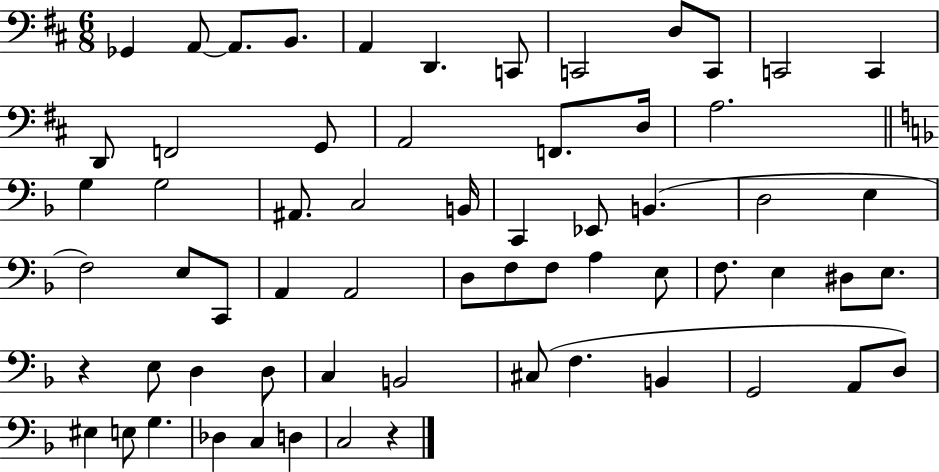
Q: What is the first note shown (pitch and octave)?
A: Gb2